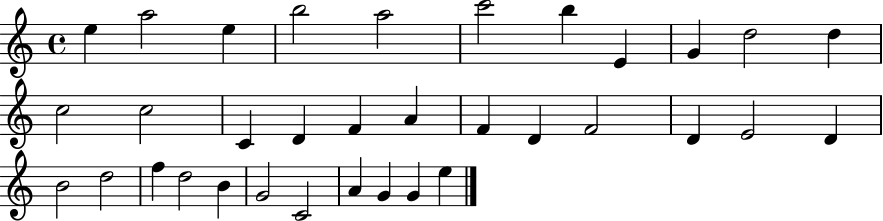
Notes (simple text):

E5/q A5/h E5/q B5/h A5/h C6/h B5/q E4/q G4/q D5/h D5/q C5/h C5/h C4/q D4/q F4/q A4/q F4/q D4/q F4/h D4/q E4/h D4/q B4/h D5/h F5/q D5/h B4/q G4/h C4/h A4/q G4/q G4/q E5/q